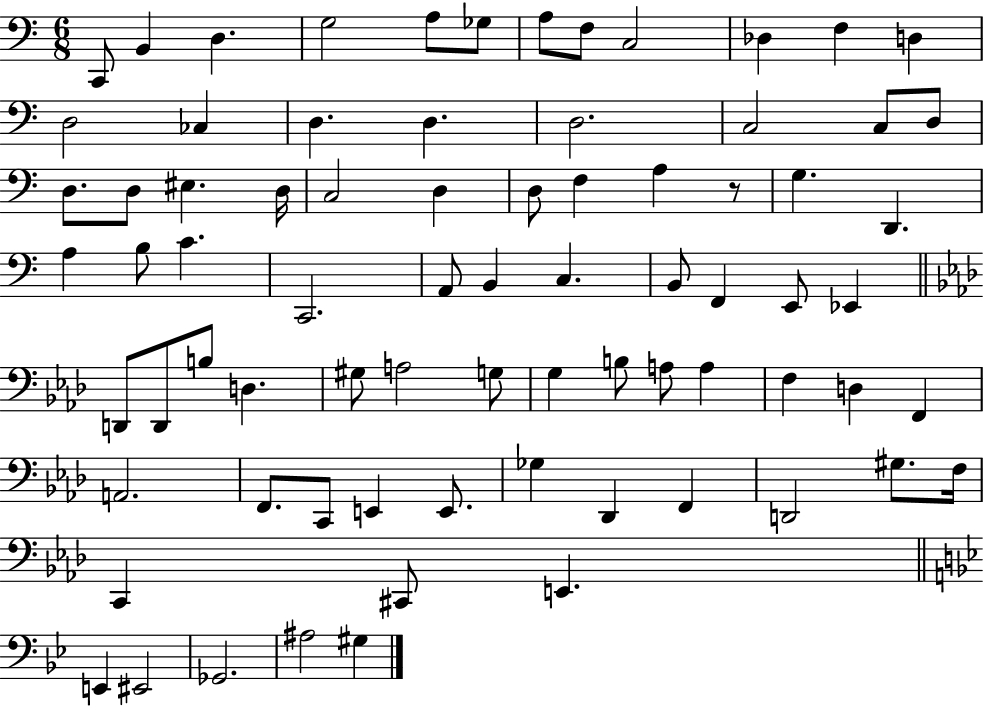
X:1
T:
M:6/8
L:1/8
K:C clef=bass
C,, B,,2 D,3 | G,4 A, _G, | A, F, C,4 | _D,2 F,2 =D,2 |
D,4 _C,2 | D,3 D,3 | D,6 | C,4 C, D, |
D,3/2 D, ^E,3 D,/2 | C,4 D,2 | D, F,2 A,2 z | G,3 D,,3 |
A,2 B, C3 | C,,6 | A,, B,,2 C,3 | B,, F,,2 E,, _E,,2 ||
K:Ab clef=bass
=D,, =D,, =B, =D,3 | ^G, =A,4 =G, | G,2 =B, =A, =A,2 | F,2 =D,2 F,,2 |
=A,,6 | F,,3/2 C,, =E,,2 =E,,3/2 | _G,2 D,,2 F,,2 | =D,,4 ^G,3/2 F,/2 |
C,,2 ^C,, =E,,3 ||
K:Gm clef=bass
=E,,2 ^E,,4 | _G,,6 | ^A,4 ^G,2 |]